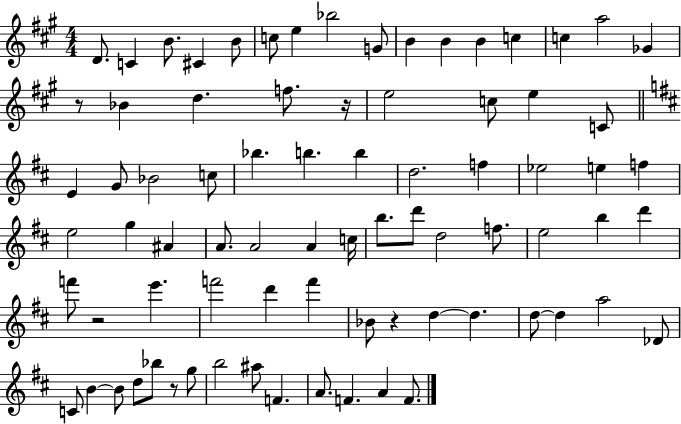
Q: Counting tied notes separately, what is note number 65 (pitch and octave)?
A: D5